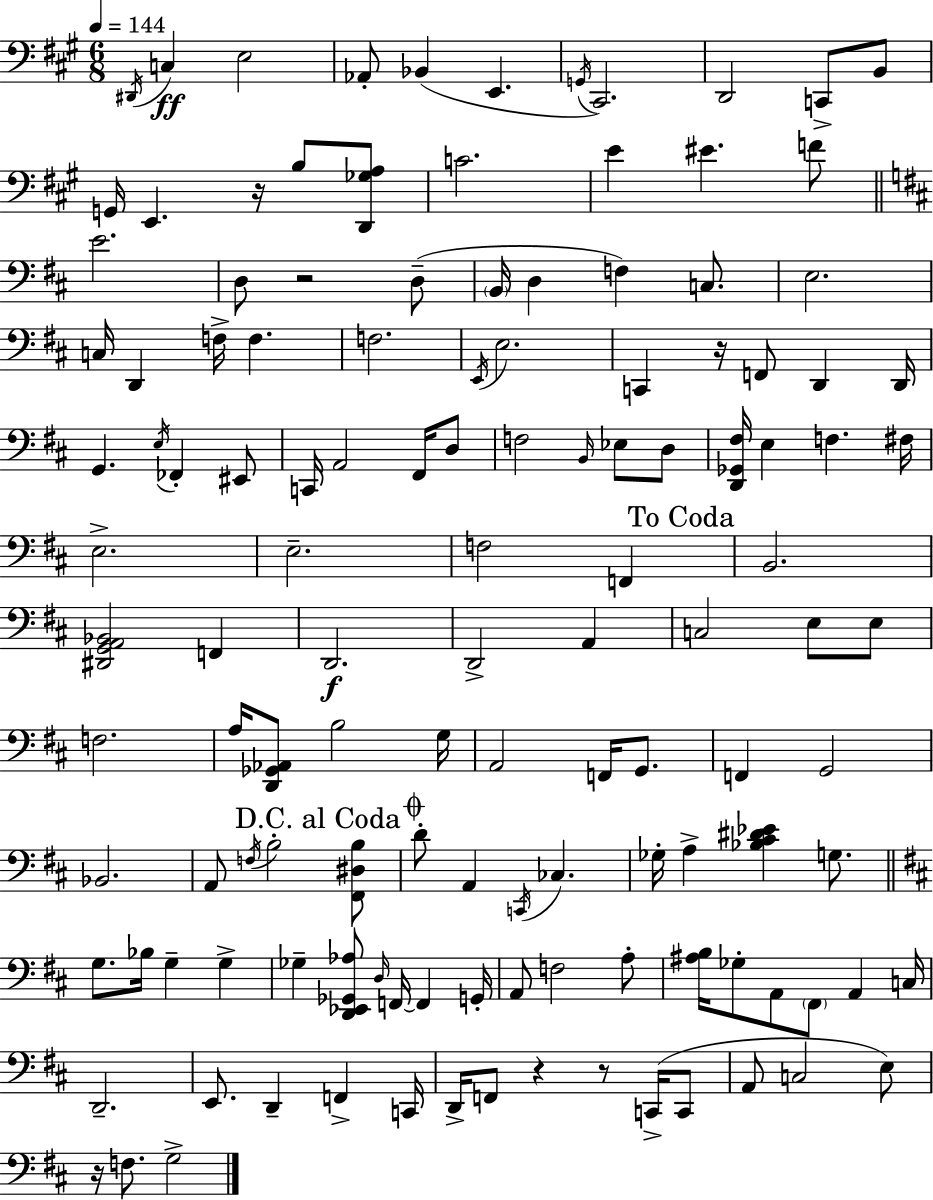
{
  \clef bass
  \numericTimeSignature
  \time 6/8
  \key a \major
  \tempo 4 = 144
  \acciaccatura { dis,16 }\ff c4 e2 | aes,8-. bes,4( e,4. | \acciaccatura { g,16 }) cis,2. | d,2 c,8-> b,8 | \break g,16 e,4. r16 b8 <d, ges a>8 | c'2. | e'4 eis'4. f'8 | \bar "||" \break \key b \minor e'2. | d8 r2 d8--( | \parenthesize b,16 d4 f4) c8. | e2. | \break c16 d,4 f16-> f4. | f2. | \acciaccatura { e,16 } e2. | c,4 r16 f,8 d,4 d,16 | \break g,4. \acciaccatura { e16 } fes,4-. eis,8 | c,16 a,2 fis,16 d8 | f2 \grace { b,16 } ees8 d8 | <d, ges, fis>16 e4 f4. fis16 | \break e2.-> | e2.-- | f2 f,4 | \once \override Score.RehearsalMark.break-visibility = #begin-of-line-invisible \once \override Score.RehearsalMark.self-alignment-X = #RIGHT \mark "To Coda" b,2. | \break <dis, g, a, bes,>2 f,4 | d,2.\f | d,2-> a,4 | c2 e8 e8 | \break f2. | a16 <d, ges, aes,>8 b2 g16 | a,2 f,16 g,8. | f,4 g,2 | \break bes,2. | a,8 \acciaccatura { f16 } b2-. <fis, dis b>8 | \once \override Score.RehearsalMark.break-visibility = #begin-of-line-invisible \once \override Score.RehearsalMark.self-alignment-X = #RIGHT \mark "D.C. al Coda" <>^\markup { \musicglyph "scripts.coda" } d'8-. a,4 \acciaccatura { c,16 } ces4. | ges16-. a4-> <bes cis' dis' ees'>4 g8. | \break \bar "||" \break \key b \minor g8. bes16 g4-- g4-> | ges4-- <d, ees, ges, aes>8 \grace { d16 } f,16~ f,4 g,16-. | a,8 f2 a8-. | <ais b>16 ges8-. a,8 \parenthesize fis,8 a,4 c16 | \break d,2.-- | e,8. d,4-- f,4-> c,16 | d,16-> f,8 r4 r8 c,16->( c,8 | a,8 c2 e8) | \break r16 f8. g2-> | \bar "|."
}